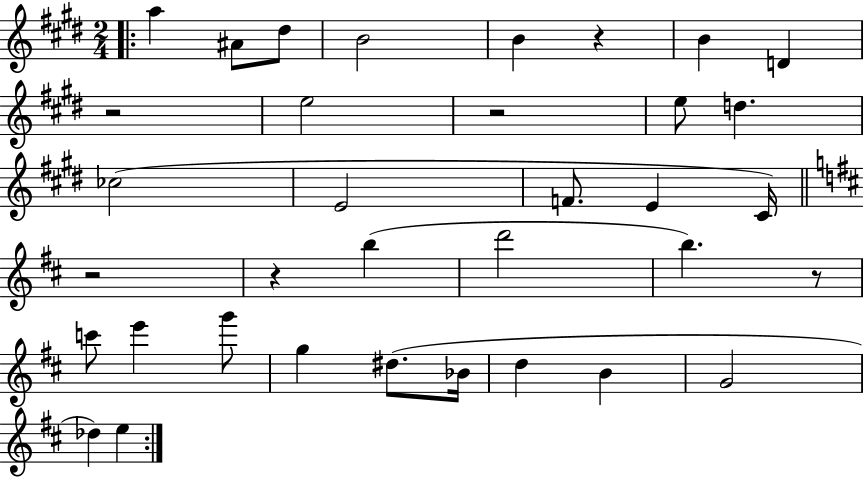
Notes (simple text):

A5/q A#4/e D#5/e B4/h B4/q R/q B4/q D4/q R/h E5/h R/h E5/e D5/q. Cb5/h E4/h F4/e. E4/q C#4/s R/h R/q B5/q D6/h B5/q. R/e C6/e E6/q G6/e G5/q D#5/e. Bb4/s D5/q B4/q G4/h Db5/q E5/q